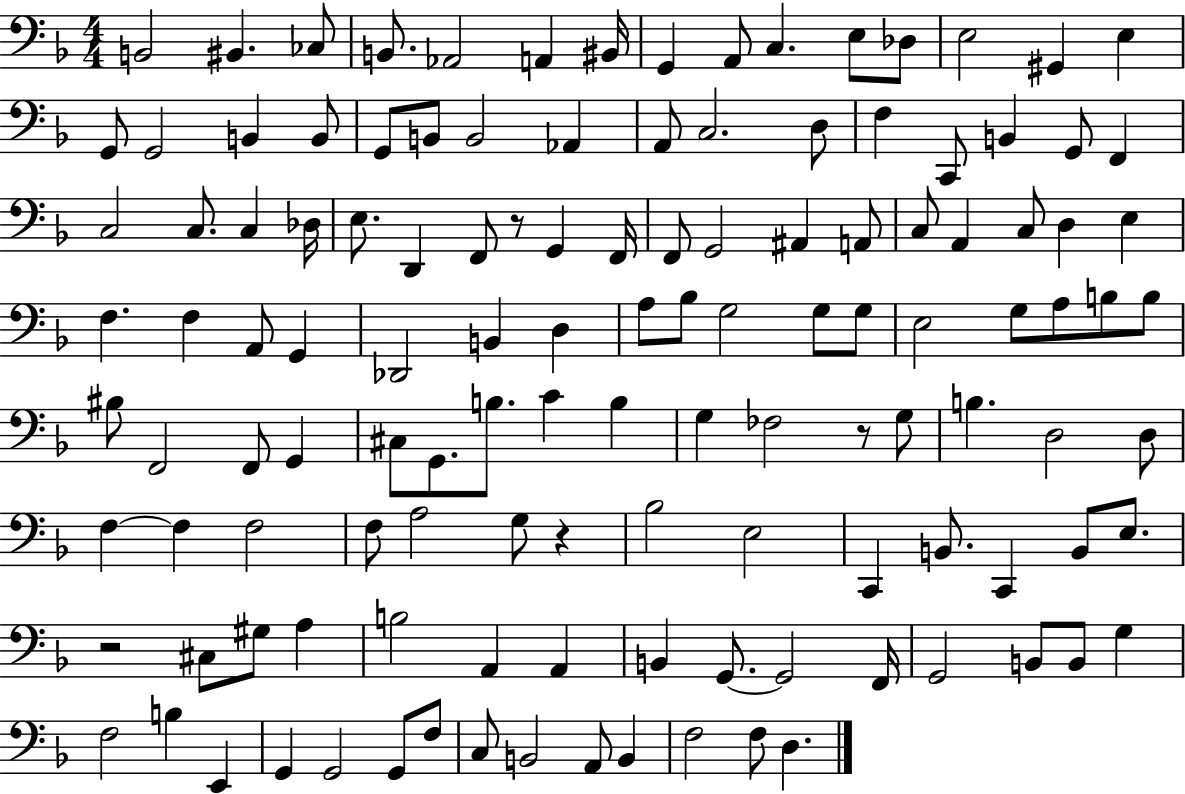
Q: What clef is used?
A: bass